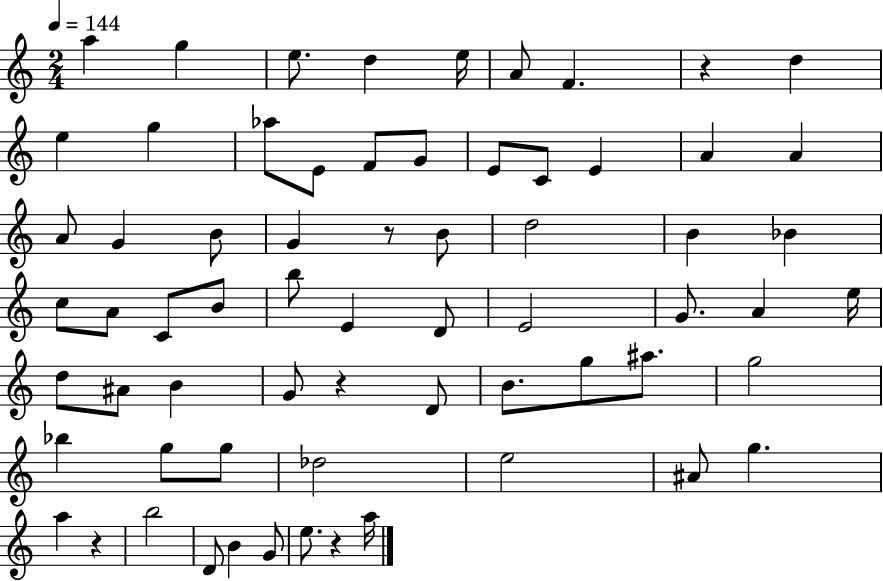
A5/q G5/q E5/e. D5/q E5/s A4/e F4/q. R/q D5/q E5/q G5/q Ab5/e E4/e F4/e G4/e E4/e C4/e E4/q A4/q A4/q A4/e G4/q B4/e G4/q R/e B4/e D5/h B4/q Bb4/q C5/e A4/e C4/e B4/e B5/e E4/q D4/e E4/h G4/e. A4/q E5/s D5/e A#4/e B4/q G4/e R/q D4/e B4/e. G5/e A#5/e. G5/h Bb5/q G5/e G5/e Db5/h E5/h A#4/e G5/q. A5/q R/q B5/h D4/e B4/q G4/e E5/e. R/q A5/s